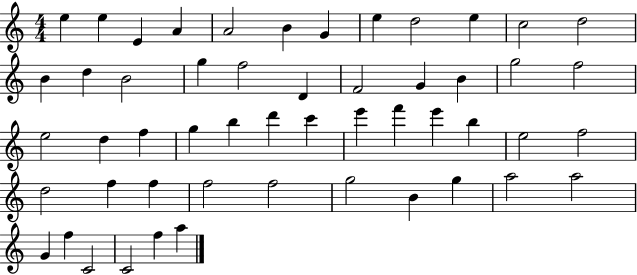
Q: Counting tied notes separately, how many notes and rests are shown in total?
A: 52